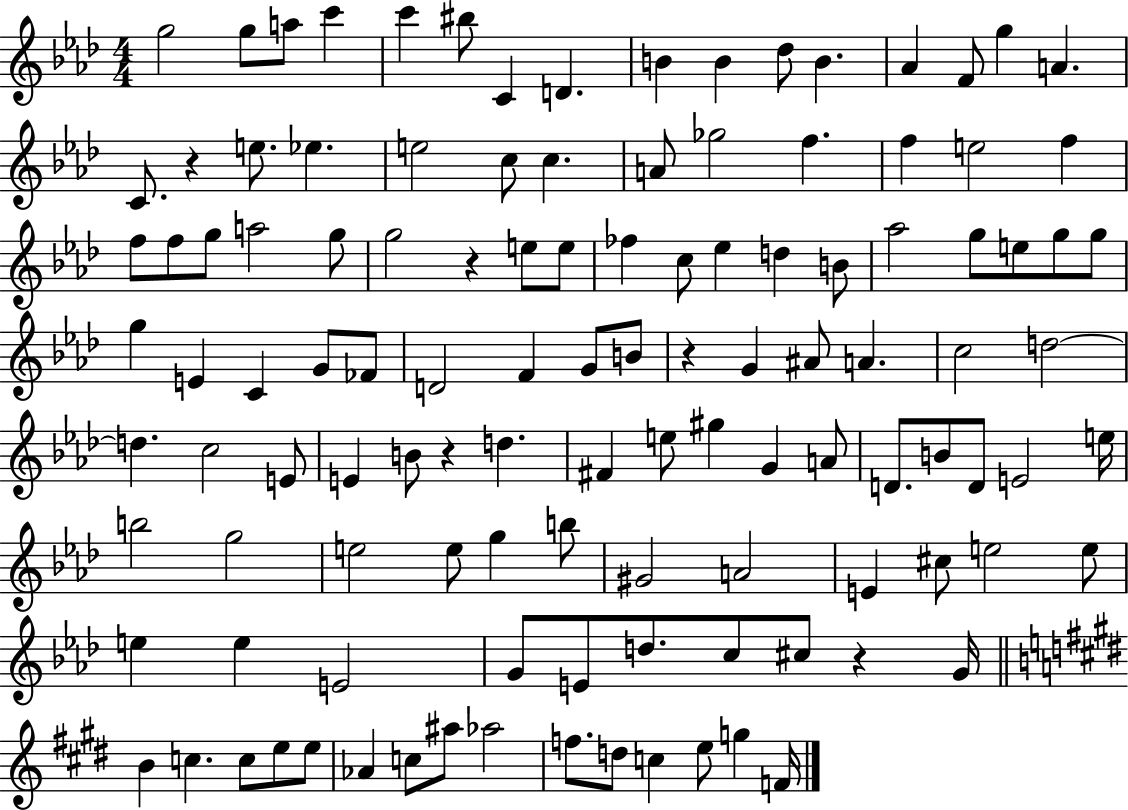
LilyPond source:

{
  \clef treble
  \numericTimeSignature
  \time 4/4
  \key aes \major
  g''2 g''8 a''8 c'''4 | c'''4 bis''8 c'4 d'4. | b'4 b'4 des''8 b'4. | aes'4 f'8 g''4 a'4. | \break c'8. r4 e''8. ees''4. | e''2 c''8 c''4. | a'8 ges''2 f''4. | f''4 e''2 f''4 | \break f''8 f''8 g''8 a''2 g''8 | g''2 r4 e''8 e''8 | fes''4 c''8 ees''4 d''4 b'8 | aes''2 g''8 e''8 g''8 g''8 | \break g''4 e'4 c'4 g'8 fes'8 | d'2 f'4 g'8 b'8 | r4 g'4 ais'8 a'4. | c''2 d''2~ | \break d''4. c''2 e'8 | e'4 b'8 r4 d''4. | fis'4 e''8 gis''4 g'4 a'8 | d'8. b'8 d'8 e'2 e''16 | \break b''2 g''2 | e''2 e''8 g''4 b''8 | gis'2 a'2 | e'4 cis''8 e''2 e''8 | \break e''4 e''4 e'2 | g'8 e'8 d''8. c''8 cis''8 r4 g'16 | \bar "||" \break \key e \major b'4 c''4. c''8 e''8 e''8 | aes'4 c''8 ais''8 aes''2 | f''8. d''8 c''4 e''8 g''4 f'16 | \bar "|."
}